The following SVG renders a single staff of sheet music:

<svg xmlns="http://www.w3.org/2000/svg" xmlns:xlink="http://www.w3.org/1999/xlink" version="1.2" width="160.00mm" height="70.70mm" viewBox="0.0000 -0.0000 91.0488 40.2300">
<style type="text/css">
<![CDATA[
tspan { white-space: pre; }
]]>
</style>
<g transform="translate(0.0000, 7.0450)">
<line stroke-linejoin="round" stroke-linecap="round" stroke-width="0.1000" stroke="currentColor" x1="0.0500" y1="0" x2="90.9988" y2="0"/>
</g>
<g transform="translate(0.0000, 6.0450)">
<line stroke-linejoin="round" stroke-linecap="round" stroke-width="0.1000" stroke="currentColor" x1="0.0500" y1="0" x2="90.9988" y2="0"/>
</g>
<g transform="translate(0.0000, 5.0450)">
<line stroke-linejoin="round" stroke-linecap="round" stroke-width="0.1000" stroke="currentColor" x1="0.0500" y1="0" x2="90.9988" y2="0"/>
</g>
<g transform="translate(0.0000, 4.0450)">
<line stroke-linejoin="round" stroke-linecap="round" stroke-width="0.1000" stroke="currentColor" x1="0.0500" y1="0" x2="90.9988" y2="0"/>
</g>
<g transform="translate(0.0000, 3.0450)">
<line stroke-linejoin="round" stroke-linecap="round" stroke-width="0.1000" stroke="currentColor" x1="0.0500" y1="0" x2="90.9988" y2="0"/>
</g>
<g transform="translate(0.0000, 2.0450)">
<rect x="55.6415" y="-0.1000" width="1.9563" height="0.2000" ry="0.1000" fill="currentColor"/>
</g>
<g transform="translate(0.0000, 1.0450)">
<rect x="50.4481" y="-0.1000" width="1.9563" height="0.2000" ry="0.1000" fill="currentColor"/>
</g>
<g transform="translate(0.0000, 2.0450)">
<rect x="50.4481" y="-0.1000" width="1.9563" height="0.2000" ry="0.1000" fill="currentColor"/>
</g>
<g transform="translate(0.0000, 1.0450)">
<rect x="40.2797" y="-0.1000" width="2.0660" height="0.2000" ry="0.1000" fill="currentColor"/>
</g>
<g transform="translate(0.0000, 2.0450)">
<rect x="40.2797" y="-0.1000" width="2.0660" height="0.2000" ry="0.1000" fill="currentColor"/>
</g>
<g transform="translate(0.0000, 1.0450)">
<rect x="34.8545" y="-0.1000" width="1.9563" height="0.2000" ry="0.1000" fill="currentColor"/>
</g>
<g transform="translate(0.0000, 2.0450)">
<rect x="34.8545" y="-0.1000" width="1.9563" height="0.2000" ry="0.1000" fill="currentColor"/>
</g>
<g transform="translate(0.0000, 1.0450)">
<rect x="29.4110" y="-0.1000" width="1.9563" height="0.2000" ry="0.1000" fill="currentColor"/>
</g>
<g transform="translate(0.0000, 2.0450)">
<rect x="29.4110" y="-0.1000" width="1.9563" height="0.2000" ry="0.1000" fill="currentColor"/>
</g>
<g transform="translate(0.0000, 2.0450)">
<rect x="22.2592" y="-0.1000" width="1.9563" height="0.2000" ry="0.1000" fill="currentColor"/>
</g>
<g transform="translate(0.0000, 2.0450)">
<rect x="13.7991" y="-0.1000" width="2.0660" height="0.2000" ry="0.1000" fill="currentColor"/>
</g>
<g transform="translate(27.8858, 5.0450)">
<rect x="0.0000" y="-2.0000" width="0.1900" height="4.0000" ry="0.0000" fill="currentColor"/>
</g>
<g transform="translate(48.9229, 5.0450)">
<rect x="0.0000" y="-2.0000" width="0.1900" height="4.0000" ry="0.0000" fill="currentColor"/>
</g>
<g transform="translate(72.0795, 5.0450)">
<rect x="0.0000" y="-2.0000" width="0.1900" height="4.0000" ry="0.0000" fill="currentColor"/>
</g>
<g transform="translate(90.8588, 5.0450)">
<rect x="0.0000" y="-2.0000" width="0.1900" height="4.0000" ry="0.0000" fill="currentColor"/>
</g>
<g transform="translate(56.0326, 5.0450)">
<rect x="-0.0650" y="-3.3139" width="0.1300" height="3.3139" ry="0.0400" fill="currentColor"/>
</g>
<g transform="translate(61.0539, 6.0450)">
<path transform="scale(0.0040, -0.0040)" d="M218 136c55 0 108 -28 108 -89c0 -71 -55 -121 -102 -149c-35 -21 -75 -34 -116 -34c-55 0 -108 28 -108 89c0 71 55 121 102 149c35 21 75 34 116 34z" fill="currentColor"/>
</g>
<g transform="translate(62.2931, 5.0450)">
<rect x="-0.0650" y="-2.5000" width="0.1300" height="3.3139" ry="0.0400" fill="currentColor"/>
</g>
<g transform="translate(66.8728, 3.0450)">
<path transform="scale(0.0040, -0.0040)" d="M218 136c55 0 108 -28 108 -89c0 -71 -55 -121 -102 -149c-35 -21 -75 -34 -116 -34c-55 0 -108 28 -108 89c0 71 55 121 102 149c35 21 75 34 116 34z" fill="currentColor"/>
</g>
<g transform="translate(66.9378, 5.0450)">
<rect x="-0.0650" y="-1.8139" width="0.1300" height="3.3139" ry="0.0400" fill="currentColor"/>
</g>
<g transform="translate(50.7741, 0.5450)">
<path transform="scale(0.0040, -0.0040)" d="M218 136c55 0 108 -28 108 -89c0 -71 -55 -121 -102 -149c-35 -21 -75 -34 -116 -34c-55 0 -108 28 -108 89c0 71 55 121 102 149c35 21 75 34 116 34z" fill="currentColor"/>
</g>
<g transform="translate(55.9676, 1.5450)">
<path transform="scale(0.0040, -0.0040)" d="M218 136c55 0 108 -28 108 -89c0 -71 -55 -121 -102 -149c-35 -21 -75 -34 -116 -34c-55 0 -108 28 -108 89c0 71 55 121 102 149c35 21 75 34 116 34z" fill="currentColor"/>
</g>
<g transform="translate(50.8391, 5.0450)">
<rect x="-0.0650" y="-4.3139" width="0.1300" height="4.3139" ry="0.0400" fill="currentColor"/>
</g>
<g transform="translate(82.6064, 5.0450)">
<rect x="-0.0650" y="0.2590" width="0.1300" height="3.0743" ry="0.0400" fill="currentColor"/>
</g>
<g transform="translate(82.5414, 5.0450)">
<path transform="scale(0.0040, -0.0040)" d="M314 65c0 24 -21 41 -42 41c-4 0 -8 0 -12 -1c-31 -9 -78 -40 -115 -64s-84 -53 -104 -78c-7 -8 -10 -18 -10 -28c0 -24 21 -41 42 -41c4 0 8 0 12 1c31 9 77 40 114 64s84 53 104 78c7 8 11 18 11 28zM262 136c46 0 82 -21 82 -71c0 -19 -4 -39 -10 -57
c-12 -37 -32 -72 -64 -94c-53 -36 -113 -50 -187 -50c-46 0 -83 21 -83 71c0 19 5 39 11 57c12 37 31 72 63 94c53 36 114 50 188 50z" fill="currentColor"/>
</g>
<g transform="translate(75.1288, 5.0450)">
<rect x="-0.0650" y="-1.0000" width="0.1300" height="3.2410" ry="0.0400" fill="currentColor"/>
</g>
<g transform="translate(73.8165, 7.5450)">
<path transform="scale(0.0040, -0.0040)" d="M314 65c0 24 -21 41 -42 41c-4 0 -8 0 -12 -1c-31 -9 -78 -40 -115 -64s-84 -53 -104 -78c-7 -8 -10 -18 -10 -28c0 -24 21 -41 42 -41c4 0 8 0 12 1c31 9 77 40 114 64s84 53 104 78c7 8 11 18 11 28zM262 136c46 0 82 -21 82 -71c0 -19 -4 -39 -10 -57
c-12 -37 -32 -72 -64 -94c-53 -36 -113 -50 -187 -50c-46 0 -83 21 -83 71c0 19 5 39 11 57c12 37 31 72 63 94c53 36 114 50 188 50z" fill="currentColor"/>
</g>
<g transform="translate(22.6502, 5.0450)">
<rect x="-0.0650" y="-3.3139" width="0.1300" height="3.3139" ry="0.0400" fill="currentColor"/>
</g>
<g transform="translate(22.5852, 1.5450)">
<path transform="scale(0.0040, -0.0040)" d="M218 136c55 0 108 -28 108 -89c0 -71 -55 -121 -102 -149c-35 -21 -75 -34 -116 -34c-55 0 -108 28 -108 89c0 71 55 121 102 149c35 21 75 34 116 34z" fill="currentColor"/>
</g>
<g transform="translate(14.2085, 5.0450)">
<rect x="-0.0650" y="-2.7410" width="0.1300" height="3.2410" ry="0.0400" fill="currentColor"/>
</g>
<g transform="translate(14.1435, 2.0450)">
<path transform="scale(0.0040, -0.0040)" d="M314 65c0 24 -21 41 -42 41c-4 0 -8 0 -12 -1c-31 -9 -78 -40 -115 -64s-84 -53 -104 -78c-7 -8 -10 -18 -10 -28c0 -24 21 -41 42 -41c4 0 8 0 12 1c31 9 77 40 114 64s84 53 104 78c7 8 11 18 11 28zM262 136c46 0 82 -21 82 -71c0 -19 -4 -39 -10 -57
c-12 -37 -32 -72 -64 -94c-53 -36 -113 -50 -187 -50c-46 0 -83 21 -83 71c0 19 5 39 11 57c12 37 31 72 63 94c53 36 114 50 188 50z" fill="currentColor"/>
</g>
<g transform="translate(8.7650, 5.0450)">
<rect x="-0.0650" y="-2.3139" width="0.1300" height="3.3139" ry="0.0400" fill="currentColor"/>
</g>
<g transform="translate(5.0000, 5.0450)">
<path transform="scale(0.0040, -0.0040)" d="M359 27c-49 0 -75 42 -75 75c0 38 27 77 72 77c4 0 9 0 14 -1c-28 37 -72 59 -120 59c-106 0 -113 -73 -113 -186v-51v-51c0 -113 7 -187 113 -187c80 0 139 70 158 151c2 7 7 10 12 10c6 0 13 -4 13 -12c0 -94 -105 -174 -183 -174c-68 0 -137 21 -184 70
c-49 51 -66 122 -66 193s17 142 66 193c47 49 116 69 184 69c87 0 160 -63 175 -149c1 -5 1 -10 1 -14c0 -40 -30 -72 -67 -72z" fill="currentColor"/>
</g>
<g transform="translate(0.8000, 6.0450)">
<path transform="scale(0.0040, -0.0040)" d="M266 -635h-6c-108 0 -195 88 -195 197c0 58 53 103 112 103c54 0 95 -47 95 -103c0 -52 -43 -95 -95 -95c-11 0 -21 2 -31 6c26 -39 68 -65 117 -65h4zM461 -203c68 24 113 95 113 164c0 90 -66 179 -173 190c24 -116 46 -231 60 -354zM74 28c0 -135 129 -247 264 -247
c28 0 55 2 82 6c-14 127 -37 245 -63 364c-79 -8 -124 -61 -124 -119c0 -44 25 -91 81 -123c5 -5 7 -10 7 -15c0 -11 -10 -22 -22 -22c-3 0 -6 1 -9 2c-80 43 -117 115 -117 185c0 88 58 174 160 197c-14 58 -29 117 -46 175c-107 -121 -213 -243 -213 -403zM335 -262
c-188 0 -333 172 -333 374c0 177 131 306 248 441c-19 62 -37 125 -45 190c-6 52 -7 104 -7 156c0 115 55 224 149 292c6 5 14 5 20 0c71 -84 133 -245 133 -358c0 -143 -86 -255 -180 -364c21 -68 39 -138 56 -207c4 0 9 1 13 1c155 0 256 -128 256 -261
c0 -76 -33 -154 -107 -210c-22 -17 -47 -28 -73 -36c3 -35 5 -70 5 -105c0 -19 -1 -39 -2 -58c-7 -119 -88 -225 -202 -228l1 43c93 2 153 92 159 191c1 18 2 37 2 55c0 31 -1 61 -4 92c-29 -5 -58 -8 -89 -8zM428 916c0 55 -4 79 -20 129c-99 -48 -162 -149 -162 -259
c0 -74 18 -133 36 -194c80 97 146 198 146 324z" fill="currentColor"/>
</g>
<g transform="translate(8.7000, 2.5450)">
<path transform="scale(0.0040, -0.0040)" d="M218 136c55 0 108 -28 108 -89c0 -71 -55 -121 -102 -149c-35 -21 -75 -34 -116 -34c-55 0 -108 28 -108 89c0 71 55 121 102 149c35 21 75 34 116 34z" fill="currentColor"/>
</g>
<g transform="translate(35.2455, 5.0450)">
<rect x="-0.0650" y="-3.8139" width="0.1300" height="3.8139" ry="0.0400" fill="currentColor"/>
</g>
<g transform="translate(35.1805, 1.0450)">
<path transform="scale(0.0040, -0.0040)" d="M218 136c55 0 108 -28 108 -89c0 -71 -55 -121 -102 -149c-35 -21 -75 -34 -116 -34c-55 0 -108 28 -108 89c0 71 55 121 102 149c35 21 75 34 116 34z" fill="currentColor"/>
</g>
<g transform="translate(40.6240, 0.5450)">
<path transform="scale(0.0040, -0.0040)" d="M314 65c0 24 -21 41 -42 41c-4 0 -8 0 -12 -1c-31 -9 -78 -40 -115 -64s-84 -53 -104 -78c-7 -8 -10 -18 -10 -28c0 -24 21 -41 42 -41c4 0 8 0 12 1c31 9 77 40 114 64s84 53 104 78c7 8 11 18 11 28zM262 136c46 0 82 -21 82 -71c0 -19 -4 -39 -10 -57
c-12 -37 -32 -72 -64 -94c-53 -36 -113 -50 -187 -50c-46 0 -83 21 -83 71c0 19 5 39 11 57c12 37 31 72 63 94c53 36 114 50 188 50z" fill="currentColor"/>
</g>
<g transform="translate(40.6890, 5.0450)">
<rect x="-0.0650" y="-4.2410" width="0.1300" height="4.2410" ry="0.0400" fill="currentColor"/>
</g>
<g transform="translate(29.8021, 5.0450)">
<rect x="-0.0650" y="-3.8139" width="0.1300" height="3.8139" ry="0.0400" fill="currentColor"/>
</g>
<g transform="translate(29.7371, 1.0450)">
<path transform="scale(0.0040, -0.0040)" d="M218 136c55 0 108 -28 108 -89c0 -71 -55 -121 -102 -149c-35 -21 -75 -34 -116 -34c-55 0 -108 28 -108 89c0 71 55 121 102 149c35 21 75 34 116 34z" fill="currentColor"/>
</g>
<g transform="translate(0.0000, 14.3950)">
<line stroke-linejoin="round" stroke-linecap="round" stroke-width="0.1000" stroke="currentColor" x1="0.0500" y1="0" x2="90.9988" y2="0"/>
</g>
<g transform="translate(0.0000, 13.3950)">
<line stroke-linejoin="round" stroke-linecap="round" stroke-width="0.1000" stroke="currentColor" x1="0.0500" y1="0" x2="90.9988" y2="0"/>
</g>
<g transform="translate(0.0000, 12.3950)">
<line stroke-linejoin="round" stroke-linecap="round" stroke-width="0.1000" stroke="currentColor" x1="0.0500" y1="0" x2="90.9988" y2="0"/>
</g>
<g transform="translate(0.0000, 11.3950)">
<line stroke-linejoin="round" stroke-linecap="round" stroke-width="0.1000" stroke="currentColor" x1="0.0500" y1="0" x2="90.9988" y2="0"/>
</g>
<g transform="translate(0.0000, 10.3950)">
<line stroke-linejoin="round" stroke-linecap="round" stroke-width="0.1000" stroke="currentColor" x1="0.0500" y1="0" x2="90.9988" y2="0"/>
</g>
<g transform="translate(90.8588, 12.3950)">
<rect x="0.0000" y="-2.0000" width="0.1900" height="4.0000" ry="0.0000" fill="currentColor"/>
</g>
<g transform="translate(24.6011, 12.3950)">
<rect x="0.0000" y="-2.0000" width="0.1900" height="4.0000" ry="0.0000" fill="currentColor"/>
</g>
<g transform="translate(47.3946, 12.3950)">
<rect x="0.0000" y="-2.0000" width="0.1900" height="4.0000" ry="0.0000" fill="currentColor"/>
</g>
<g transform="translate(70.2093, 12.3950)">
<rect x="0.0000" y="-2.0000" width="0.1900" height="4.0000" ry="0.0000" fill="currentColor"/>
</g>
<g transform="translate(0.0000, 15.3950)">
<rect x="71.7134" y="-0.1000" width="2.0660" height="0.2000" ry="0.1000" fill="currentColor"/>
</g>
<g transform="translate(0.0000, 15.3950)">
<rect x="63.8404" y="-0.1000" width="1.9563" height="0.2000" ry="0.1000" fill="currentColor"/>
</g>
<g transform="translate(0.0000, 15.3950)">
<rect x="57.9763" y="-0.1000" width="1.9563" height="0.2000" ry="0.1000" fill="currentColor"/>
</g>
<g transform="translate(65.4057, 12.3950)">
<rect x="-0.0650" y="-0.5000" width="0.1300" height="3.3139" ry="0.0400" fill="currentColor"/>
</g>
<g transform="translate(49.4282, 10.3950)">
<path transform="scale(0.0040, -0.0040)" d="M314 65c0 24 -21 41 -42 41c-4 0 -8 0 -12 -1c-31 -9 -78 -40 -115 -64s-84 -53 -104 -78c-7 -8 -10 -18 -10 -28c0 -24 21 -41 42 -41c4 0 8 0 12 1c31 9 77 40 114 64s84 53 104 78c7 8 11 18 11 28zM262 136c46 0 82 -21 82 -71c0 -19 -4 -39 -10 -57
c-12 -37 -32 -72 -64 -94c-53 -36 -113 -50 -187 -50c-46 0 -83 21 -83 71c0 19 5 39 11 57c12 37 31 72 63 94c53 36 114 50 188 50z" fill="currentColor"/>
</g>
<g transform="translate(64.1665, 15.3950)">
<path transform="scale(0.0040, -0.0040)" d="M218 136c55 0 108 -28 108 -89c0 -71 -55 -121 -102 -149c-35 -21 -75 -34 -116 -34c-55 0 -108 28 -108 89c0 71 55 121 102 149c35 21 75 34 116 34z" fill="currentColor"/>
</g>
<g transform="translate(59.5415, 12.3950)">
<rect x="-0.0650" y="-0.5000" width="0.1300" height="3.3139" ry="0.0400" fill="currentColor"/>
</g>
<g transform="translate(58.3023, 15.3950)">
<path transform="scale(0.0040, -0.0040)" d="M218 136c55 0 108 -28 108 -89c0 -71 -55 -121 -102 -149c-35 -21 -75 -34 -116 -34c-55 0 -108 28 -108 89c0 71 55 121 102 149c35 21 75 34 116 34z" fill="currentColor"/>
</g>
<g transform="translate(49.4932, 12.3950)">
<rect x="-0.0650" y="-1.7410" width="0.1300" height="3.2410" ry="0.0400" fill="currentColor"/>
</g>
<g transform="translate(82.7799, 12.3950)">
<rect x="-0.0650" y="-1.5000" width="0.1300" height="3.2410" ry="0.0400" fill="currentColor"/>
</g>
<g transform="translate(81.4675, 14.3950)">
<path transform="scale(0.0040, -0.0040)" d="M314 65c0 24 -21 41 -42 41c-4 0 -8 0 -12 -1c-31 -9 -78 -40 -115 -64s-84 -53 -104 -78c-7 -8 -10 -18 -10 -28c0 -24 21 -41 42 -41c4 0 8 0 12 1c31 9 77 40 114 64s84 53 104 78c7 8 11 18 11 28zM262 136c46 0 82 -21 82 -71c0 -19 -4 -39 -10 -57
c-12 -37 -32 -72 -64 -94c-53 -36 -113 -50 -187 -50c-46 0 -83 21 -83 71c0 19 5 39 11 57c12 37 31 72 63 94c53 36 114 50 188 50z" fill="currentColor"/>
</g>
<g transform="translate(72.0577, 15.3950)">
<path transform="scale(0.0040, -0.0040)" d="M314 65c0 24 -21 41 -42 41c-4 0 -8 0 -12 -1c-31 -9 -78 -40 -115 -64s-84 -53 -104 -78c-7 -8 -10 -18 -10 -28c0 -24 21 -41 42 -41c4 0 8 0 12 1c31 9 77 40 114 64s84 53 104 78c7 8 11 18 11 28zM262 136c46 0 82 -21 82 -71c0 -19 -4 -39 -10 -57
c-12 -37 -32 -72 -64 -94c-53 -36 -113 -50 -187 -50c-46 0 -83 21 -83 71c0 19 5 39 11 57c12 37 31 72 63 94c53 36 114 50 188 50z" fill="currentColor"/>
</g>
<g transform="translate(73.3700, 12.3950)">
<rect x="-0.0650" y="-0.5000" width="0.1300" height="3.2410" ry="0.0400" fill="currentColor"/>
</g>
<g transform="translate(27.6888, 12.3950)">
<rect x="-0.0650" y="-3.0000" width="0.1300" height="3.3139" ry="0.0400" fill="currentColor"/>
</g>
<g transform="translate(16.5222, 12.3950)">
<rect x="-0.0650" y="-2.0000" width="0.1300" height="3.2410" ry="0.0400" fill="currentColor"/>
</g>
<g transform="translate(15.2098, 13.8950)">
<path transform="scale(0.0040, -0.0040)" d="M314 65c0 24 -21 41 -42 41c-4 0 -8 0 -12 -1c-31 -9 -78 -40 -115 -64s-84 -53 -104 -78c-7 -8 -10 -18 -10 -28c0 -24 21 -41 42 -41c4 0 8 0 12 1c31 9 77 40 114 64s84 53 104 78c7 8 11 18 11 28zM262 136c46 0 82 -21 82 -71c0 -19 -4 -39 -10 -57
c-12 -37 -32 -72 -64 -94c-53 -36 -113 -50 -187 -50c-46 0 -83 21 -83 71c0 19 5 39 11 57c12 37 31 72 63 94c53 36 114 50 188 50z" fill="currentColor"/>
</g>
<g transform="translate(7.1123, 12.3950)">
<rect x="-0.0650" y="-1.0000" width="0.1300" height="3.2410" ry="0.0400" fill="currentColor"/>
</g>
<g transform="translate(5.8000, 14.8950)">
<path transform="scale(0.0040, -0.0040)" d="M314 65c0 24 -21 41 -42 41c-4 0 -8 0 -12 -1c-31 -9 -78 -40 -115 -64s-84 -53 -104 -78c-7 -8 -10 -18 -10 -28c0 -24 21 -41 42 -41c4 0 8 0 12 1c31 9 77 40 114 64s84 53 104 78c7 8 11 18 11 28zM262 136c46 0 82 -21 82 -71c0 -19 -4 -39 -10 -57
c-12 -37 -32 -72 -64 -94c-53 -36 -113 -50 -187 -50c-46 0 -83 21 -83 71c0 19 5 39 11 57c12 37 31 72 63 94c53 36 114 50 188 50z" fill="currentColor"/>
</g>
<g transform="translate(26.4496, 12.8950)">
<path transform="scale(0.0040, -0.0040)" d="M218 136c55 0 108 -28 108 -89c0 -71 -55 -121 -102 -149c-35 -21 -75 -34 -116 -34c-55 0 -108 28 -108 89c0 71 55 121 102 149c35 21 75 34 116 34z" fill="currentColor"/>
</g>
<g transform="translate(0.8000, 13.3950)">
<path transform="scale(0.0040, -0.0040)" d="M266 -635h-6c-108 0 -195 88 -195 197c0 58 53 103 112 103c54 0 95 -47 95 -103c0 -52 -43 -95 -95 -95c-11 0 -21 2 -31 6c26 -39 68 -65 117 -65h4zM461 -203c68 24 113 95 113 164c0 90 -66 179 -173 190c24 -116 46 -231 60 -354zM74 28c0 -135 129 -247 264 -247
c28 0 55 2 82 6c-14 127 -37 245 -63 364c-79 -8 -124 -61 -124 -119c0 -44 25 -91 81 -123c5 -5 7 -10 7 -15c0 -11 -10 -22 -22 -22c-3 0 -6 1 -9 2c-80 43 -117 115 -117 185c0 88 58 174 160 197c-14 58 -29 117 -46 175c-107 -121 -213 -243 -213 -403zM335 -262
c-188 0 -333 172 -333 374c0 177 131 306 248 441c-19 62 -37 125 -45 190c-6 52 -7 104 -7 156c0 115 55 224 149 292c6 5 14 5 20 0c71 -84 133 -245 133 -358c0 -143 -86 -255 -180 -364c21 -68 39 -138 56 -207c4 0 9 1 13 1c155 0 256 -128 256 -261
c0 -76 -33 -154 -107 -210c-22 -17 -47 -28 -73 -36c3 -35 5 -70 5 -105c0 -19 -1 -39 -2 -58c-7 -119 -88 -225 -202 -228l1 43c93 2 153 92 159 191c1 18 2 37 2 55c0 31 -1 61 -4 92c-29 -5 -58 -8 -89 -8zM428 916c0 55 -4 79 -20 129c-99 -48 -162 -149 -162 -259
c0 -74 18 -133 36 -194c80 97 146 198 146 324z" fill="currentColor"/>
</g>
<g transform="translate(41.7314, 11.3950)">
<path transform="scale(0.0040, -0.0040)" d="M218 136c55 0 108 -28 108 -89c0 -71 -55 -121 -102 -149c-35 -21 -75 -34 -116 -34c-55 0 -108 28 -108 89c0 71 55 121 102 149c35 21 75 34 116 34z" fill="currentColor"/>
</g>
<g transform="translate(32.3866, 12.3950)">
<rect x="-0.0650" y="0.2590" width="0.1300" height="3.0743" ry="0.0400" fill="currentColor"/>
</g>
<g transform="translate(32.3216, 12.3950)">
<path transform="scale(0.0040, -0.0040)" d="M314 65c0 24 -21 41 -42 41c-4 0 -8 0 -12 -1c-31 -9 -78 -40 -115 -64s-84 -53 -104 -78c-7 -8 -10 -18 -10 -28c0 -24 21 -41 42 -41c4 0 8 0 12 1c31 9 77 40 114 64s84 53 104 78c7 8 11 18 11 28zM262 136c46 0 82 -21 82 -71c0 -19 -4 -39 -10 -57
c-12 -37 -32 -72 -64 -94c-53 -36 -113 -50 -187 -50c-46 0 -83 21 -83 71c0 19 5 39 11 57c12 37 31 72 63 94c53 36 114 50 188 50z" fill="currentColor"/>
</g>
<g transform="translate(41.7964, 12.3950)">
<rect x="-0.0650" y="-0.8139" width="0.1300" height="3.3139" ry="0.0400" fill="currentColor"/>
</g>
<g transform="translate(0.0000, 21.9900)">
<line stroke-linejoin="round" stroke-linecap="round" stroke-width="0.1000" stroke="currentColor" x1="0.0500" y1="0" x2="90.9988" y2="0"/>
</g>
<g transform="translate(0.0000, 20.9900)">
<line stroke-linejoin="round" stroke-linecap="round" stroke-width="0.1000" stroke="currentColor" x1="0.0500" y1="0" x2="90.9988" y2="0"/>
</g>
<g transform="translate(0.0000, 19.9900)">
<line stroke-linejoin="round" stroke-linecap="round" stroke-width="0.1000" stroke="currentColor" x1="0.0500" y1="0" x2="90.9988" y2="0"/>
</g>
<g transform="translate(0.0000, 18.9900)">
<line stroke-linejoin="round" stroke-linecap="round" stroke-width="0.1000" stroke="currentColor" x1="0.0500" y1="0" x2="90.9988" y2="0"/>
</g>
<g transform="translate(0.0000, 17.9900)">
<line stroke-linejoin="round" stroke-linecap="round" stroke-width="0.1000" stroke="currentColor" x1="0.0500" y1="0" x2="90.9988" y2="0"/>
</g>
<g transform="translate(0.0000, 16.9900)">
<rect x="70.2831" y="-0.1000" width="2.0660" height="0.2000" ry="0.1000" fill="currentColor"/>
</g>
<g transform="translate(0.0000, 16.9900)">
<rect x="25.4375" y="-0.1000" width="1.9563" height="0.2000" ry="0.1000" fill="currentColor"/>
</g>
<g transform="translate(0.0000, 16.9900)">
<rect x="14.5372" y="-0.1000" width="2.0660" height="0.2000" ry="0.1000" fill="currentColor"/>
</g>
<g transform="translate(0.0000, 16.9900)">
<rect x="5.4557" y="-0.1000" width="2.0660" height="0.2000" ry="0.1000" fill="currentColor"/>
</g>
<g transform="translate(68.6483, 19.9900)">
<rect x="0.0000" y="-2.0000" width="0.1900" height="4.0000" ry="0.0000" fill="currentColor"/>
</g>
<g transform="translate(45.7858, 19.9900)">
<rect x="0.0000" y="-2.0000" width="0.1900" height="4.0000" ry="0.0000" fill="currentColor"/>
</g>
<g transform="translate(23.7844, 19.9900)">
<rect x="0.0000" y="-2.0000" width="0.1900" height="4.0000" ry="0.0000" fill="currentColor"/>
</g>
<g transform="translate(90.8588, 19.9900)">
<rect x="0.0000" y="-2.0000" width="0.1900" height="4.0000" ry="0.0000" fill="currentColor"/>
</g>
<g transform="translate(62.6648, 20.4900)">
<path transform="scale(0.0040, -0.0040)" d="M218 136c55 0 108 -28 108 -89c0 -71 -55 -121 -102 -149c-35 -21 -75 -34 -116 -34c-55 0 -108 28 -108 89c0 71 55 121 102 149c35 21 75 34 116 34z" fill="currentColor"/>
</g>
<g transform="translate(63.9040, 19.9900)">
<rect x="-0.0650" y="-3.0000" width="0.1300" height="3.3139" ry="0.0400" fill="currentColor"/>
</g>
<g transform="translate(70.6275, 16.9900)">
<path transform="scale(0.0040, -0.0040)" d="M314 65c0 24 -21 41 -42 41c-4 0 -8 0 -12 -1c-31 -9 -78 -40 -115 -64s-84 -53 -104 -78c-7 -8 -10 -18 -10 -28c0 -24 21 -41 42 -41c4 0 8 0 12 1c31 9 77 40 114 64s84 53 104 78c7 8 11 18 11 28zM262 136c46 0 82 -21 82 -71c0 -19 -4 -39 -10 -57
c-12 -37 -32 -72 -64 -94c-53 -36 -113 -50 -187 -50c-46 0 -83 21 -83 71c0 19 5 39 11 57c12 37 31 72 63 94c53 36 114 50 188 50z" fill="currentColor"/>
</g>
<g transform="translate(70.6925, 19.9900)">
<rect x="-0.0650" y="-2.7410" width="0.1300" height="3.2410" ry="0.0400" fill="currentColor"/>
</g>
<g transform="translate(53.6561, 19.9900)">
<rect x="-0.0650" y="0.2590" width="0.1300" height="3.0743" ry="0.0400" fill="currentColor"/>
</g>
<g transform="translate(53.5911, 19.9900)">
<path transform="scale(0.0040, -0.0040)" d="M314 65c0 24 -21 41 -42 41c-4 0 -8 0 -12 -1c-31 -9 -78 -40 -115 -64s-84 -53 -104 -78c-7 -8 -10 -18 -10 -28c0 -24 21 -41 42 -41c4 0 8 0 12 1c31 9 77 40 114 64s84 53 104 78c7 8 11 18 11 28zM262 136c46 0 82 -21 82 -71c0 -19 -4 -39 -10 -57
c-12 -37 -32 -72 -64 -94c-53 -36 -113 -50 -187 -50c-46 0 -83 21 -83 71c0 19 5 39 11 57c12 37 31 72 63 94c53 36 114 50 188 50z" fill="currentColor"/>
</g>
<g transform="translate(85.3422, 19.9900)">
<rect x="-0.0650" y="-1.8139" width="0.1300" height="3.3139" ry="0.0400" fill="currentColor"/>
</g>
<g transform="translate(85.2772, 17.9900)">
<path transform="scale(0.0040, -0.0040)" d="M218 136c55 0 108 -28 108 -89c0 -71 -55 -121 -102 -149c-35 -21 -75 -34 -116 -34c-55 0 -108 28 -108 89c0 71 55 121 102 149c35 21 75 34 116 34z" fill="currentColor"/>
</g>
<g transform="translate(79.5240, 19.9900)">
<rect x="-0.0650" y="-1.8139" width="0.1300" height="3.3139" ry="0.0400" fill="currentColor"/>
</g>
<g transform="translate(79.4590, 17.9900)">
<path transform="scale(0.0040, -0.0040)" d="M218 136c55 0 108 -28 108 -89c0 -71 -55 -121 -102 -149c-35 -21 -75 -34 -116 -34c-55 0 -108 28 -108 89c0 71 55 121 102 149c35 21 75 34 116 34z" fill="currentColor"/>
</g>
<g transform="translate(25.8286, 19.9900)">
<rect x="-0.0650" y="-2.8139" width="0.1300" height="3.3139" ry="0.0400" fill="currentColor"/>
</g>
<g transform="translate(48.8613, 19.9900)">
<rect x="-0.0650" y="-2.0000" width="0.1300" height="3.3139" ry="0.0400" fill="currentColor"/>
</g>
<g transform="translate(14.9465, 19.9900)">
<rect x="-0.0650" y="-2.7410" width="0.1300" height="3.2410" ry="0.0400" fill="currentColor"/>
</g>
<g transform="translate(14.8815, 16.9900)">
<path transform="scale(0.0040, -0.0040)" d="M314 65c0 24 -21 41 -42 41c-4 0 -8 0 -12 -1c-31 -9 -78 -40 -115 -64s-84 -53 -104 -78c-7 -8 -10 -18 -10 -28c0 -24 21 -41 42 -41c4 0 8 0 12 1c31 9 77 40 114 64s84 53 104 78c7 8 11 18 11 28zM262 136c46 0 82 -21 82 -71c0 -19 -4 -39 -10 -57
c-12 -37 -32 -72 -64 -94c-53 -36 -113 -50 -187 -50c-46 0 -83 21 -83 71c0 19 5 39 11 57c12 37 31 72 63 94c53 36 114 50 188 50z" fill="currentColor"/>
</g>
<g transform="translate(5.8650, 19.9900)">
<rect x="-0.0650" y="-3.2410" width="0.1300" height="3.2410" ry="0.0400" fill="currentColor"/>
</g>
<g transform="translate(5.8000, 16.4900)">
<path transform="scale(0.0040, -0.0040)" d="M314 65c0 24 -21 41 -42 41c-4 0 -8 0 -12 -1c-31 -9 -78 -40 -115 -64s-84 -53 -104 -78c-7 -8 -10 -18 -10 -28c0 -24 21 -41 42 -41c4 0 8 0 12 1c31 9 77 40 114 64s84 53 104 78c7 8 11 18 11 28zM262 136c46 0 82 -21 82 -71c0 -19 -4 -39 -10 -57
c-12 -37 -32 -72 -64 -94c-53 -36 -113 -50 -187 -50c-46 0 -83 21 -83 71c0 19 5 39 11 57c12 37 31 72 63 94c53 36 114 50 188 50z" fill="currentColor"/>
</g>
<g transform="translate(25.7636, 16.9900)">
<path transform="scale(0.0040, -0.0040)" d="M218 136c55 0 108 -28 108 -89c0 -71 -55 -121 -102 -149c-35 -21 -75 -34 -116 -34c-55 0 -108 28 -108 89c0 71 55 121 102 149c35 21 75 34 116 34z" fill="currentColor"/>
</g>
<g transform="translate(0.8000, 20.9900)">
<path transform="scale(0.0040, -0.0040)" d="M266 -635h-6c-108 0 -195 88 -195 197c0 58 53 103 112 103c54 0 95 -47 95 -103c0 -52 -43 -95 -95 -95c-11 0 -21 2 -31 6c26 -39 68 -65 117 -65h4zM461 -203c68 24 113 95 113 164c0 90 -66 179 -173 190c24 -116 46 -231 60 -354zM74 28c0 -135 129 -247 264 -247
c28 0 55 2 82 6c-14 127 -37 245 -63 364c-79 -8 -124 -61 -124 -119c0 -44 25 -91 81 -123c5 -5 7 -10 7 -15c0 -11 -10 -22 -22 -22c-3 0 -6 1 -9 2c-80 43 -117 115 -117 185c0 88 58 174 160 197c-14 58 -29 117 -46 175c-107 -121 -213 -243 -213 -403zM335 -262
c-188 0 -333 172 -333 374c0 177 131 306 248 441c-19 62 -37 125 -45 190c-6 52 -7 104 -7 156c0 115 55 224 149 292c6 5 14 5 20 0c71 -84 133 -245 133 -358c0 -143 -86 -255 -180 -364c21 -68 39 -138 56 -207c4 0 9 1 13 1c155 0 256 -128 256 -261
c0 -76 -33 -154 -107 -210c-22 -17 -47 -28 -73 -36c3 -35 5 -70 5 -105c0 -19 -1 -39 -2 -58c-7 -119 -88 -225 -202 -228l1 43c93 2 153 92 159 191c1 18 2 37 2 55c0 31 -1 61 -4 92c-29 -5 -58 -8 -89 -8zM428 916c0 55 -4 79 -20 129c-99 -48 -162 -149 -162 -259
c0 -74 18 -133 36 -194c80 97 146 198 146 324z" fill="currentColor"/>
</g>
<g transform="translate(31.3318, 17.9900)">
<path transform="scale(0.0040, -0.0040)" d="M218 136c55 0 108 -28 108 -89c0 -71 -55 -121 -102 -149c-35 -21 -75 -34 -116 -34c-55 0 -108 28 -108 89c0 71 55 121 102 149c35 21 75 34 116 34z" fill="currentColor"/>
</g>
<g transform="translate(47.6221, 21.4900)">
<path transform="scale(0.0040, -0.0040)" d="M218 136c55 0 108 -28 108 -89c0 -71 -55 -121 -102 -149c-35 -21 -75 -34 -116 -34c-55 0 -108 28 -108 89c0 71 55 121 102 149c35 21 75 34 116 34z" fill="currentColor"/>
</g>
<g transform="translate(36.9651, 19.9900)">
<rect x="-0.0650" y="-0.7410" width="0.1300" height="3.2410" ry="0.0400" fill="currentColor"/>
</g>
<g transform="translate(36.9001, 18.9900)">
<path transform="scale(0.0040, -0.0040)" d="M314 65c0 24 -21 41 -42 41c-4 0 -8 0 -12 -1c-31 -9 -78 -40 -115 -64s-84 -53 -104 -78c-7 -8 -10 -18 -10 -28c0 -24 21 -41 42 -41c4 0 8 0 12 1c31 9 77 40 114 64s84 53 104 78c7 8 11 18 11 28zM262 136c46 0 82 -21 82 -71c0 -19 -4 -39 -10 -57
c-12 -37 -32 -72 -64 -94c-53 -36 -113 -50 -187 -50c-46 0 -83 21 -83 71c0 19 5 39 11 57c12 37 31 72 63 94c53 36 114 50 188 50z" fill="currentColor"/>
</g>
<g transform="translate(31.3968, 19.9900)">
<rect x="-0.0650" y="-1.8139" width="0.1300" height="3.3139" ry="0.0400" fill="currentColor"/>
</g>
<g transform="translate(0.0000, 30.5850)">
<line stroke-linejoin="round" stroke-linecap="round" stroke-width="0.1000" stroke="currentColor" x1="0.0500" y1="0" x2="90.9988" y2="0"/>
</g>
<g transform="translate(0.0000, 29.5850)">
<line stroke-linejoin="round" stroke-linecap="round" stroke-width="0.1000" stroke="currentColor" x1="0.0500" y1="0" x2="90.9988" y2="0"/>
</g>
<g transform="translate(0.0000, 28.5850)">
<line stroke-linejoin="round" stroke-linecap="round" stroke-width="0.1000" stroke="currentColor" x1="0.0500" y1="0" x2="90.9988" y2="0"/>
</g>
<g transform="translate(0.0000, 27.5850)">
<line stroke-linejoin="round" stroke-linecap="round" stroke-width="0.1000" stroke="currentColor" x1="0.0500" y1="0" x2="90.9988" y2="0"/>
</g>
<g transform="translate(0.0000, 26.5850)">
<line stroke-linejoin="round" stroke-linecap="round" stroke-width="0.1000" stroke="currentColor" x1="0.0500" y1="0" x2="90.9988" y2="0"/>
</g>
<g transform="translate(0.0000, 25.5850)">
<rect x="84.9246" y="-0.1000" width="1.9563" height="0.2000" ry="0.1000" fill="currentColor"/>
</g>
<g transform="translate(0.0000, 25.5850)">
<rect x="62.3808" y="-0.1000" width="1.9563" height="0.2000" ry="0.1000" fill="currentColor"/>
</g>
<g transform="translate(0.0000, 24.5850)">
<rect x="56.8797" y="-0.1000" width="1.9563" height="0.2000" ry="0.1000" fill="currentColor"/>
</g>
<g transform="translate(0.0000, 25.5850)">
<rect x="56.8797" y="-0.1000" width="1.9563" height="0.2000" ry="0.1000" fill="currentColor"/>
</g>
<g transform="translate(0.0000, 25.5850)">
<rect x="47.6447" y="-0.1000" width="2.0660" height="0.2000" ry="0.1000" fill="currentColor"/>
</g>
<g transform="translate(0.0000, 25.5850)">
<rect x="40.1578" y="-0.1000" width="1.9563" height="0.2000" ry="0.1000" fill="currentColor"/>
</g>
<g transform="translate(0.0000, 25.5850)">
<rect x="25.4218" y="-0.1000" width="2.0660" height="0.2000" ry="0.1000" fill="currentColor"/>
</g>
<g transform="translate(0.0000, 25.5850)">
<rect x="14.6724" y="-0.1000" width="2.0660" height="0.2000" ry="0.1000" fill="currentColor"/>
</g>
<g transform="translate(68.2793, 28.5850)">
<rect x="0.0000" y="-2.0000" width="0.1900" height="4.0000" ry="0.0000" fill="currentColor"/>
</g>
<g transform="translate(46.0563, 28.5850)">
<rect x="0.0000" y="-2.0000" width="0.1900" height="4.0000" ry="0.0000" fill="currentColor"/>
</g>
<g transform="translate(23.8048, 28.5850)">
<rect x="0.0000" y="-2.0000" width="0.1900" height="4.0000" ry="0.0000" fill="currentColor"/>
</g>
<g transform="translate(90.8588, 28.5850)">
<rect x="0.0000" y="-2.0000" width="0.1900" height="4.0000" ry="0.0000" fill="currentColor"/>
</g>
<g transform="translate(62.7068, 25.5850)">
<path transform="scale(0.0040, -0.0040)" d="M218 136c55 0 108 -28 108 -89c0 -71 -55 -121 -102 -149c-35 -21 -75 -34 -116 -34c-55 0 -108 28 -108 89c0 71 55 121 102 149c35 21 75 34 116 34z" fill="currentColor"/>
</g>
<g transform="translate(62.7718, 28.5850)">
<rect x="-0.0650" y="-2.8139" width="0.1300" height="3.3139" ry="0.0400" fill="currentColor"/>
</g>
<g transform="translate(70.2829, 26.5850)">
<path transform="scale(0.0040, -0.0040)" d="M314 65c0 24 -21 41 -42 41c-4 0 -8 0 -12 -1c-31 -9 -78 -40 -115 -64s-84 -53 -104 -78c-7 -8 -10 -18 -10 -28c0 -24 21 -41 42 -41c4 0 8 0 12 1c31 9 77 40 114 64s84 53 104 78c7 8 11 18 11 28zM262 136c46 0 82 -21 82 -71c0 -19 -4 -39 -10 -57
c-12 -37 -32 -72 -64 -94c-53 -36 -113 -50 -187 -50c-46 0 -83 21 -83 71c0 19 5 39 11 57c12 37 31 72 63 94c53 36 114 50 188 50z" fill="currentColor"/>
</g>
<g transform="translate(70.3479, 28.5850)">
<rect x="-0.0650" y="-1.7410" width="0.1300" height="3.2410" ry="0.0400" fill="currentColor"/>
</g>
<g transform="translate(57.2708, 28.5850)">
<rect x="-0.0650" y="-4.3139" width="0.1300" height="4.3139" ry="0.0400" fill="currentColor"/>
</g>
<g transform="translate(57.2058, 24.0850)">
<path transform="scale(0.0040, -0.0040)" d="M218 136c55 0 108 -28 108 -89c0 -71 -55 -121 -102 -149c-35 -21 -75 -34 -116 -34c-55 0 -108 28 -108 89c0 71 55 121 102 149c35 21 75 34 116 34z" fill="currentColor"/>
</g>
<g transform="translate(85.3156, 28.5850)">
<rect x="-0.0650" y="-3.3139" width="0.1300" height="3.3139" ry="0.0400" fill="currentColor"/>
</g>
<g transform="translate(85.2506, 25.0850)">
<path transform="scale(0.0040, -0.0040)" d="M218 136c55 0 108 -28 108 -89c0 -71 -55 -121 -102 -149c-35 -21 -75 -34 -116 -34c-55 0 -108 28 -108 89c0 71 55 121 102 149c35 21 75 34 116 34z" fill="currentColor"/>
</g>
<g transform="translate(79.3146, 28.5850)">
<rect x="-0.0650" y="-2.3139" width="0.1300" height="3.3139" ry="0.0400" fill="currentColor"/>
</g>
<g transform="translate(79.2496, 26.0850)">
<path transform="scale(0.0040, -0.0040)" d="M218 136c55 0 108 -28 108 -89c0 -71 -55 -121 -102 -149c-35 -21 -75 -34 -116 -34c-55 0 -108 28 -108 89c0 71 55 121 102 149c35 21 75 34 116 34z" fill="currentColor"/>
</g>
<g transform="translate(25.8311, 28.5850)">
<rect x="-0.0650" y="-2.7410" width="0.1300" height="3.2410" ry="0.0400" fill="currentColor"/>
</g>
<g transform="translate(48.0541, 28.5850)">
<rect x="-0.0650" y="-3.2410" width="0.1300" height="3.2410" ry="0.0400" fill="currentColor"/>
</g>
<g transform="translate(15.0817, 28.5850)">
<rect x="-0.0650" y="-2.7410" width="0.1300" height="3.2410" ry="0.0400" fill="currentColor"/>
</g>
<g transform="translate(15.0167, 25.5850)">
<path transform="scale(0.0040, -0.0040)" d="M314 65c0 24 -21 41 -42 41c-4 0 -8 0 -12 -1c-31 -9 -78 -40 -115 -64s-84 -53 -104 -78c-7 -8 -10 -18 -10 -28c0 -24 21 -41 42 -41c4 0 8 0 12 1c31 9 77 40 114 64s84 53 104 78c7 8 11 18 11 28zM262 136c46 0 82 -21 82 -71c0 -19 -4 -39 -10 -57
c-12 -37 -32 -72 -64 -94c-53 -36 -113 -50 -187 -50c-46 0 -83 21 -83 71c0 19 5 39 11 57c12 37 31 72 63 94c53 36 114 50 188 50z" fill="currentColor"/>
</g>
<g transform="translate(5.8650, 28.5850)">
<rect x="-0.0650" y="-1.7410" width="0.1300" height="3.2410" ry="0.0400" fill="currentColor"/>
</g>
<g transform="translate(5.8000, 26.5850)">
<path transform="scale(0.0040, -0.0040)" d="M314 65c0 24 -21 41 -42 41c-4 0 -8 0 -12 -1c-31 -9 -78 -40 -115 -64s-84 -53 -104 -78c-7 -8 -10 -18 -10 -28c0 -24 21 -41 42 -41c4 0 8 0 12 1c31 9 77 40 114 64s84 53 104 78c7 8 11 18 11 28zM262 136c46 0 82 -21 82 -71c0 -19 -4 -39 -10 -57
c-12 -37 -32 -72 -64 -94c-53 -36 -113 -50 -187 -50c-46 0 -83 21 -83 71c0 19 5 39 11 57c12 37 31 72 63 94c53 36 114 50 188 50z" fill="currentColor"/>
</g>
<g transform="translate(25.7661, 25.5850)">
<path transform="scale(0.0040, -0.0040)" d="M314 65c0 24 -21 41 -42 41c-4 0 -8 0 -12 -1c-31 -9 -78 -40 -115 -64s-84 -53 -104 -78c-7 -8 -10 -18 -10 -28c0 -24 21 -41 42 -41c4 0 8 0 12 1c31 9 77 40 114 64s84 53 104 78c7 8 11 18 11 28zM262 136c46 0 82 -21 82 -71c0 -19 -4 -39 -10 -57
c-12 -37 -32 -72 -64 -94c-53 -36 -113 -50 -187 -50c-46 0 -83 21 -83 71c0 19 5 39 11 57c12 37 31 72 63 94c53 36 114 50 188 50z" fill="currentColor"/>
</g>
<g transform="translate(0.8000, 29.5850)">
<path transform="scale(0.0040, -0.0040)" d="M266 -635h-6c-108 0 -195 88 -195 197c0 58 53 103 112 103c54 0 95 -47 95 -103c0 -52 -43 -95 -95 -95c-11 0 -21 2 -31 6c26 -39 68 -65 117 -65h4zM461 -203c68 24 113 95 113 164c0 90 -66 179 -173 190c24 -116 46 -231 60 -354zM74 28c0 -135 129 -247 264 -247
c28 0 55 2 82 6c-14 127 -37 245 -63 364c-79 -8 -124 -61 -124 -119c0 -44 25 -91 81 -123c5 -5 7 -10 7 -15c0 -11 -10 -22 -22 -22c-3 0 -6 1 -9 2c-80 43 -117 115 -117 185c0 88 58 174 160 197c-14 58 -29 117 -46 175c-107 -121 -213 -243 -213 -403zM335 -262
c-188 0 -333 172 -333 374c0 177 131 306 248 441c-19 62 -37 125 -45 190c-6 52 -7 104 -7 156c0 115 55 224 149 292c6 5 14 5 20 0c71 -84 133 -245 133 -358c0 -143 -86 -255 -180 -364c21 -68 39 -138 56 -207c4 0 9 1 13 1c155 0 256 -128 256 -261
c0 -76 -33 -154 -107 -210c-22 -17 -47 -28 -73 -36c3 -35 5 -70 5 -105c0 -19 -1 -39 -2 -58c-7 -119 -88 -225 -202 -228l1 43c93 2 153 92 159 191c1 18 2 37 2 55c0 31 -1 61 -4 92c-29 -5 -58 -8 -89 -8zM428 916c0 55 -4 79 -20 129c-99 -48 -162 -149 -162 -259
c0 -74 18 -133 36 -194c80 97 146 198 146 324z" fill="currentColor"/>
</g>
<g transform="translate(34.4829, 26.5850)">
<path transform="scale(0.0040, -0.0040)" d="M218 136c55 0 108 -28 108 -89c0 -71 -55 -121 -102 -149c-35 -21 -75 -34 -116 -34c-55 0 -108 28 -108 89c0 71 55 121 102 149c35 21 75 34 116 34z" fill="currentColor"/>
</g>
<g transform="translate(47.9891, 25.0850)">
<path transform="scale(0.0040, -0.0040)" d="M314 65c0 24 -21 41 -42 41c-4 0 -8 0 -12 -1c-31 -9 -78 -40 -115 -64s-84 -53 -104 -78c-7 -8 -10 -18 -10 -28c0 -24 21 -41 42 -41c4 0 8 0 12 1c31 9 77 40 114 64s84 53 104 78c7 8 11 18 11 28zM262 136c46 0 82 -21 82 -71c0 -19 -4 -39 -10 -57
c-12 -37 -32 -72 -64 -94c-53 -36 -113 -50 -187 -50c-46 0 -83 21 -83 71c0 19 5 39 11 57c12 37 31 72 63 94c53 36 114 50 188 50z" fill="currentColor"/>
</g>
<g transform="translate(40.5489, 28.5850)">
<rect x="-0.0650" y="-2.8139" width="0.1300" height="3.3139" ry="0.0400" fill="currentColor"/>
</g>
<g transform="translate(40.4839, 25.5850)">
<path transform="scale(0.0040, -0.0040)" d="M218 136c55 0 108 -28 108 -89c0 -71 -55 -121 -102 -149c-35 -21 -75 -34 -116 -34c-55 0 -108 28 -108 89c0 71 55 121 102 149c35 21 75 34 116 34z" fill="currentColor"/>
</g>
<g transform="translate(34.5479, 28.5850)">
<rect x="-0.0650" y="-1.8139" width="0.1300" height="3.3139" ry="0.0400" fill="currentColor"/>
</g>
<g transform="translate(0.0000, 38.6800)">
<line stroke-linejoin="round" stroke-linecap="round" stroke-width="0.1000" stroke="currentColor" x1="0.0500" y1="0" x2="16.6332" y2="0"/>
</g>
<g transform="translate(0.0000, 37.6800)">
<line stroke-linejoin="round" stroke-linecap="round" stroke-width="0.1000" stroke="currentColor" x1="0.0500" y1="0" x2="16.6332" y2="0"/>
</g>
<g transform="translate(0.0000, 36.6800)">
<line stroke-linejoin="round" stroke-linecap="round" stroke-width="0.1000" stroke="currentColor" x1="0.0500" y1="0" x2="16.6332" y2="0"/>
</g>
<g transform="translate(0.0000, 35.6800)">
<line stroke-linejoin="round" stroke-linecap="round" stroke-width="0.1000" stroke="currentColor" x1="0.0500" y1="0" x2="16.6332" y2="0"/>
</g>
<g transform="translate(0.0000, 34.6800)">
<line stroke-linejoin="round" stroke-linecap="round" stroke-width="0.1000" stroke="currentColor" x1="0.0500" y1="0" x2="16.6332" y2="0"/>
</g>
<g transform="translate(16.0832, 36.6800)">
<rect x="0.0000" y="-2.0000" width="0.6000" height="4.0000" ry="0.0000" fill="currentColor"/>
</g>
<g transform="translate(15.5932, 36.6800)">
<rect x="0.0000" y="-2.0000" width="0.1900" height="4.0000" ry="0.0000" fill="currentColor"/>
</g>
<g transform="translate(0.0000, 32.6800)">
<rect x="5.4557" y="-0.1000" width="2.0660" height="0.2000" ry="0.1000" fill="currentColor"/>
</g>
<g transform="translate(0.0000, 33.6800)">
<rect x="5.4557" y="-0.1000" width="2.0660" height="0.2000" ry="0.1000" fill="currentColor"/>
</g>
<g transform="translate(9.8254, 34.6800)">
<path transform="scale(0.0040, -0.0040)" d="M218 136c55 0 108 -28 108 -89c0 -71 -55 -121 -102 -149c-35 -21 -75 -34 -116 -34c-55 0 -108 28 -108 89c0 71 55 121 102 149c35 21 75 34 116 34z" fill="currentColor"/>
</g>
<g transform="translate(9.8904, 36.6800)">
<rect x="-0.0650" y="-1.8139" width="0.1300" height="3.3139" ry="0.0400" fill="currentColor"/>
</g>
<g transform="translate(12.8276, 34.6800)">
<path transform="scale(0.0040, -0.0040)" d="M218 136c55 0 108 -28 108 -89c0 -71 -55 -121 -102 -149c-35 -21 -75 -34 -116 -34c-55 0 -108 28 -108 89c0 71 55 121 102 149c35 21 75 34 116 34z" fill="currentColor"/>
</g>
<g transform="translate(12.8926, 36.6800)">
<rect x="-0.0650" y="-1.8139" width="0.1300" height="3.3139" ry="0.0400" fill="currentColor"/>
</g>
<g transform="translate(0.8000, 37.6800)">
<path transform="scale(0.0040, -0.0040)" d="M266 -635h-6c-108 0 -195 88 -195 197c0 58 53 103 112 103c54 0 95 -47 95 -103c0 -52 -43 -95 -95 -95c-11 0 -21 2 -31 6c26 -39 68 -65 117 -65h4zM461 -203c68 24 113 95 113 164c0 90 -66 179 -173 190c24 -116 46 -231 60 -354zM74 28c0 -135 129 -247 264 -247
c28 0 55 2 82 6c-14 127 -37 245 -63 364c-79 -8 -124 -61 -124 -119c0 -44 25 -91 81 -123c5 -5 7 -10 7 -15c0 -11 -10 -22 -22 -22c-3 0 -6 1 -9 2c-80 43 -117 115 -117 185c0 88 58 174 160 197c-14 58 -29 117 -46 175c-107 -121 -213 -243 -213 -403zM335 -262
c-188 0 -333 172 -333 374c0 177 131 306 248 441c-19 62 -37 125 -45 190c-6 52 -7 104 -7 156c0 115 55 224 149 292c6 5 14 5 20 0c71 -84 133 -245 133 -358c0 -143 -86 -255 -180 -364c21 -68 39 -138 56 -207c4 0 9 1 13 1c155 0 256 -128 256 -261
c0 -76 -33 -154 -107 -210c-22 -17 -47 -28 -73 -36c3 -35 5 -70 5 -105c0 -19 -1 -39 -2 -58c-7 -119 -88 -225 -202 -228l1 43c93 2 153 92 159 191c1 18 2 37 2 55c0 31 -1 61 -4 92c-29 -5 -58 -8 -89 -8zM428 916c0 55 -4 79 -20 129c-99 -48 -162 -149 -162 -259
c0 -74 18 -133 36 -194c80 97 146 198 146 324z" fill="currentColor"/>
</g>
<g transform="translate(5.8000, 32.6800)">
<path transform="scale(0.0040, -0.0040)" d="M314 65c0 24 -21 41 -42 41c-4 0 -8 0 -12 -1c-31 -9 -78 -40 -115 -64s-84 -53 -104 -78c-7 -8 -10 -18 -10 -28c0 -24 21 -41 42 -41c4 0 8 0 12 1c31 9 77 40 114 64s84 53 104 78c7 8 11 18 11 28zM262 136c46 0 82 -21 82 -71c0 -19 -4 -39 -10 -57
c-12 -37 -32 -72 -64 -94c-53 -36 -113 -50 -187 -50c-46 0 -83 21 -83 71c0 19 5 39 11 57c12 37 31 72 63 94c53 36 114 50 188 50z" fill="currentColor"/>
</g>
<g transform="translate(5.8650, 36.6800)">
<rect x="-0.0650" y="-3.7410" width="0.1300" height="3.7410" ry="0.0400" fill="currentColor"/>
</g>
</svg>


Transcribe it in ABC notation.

X:1
T:
M:C
L:1/8
K:C
g2 a4 b2 | c'2 c'2 d'4 | d'2 b2 G2 f2 | D4 B4 |
D4 F4 | A2 B4 d2 | f4 C2 C2 | C4 E4 |
b4 a4 | a2 f2 d4 | F2 B4 A2 | a4 f2 f2 |
f4 a4 | a4 f2 a2 | b4 d'2 a2 | f4 g2 b2 |
c'4 f2 f2 |]